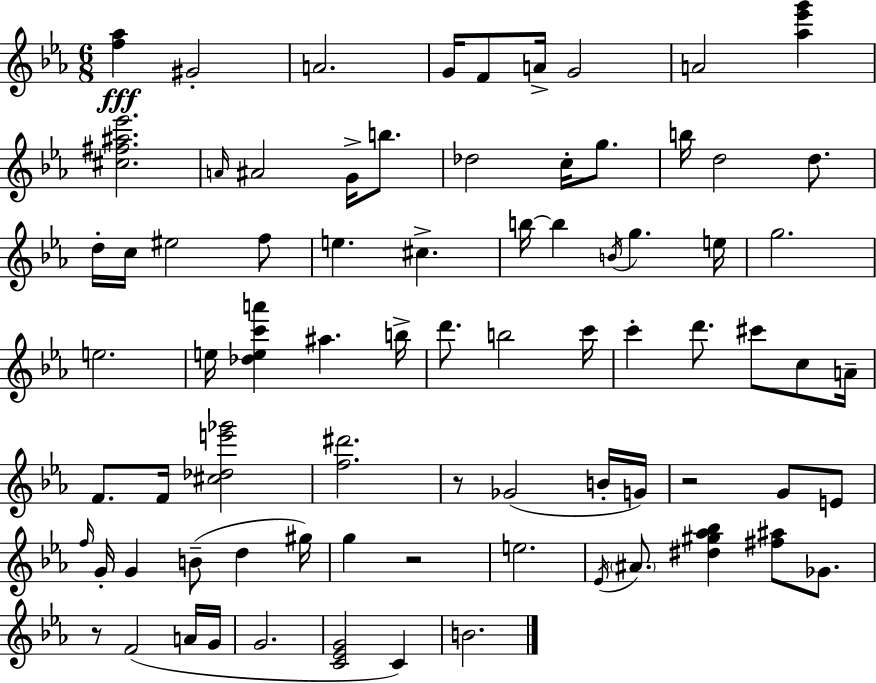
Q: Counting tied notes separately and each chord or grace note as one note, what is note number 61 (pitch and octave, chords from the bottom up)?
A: G5